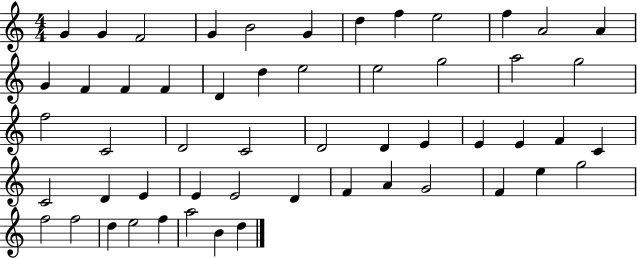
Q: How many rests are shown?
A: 0